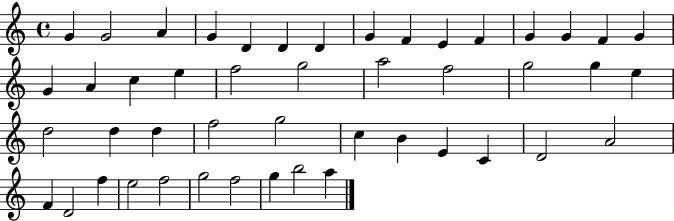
{
  \clef treble
  \time 4/4
  \defaultTimeSignature
  \key c \major
  g'4 g'2 a'4 | g'4 d'4 d'4 d'4 | g'4 f'4 e'4 f'4 | g'4 g'4 f'4 g'4 | \break g'4 a'4 c''4 e''4 | f''2 g''2 | a''2 f''2 | g''2 g''4 e''4 | \break d''2 d''4 d''4 | f''2 g''2 | c''4 b'4 e'4 c'4 | d'2 a'2 | \break f'4 d'2 f''4 | e''2 f''2 | g''2 f''2 | g''4 b''2 a''4 | \break \bar "|."
}